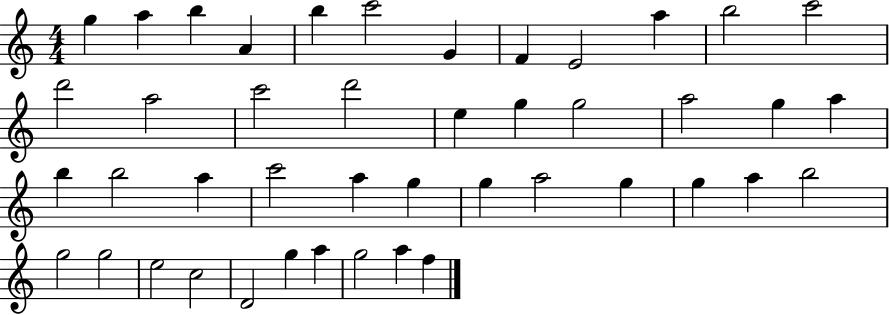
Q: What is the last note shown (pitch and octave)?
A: F5